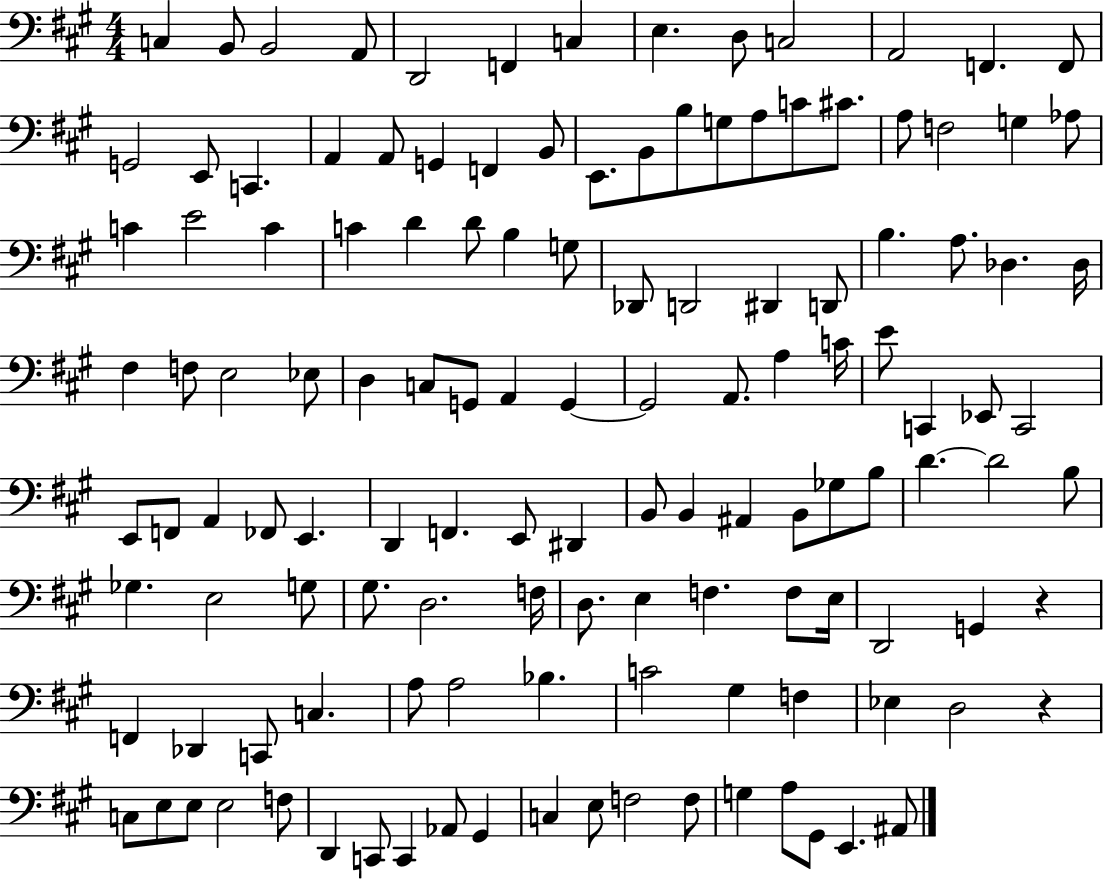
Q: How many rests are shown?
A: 2